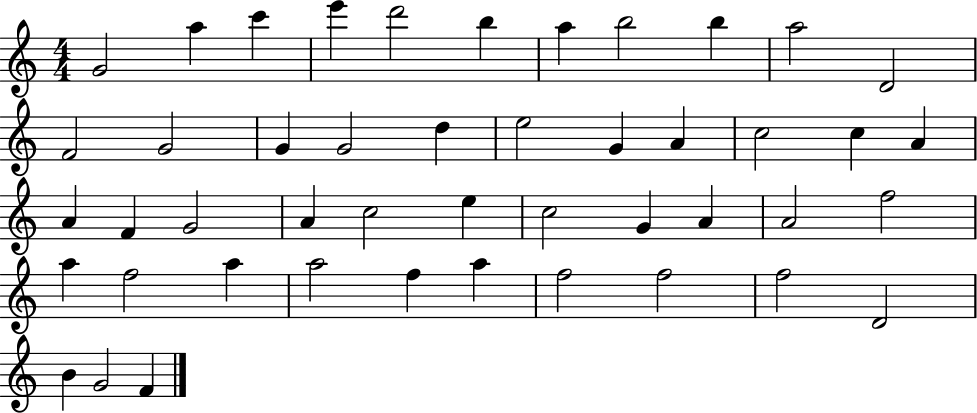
G4/h A5/q C6/q E6/q D6/h B5/q A5/q B5/h B5/q A5/h D4/h F4/h G4/h G4/q G4/h D5/q E5/h G4/q A4/q C5/h C5/q A4/q A4/q F4/q G4/h A4/q C5/h E5/q C5/h G4/q A4/q A4/h F5/h A5/q F5/h A5/q A5/h F5/q A5/q F5/h F5/h F5/h D4/h B4/q G4/h F4/q